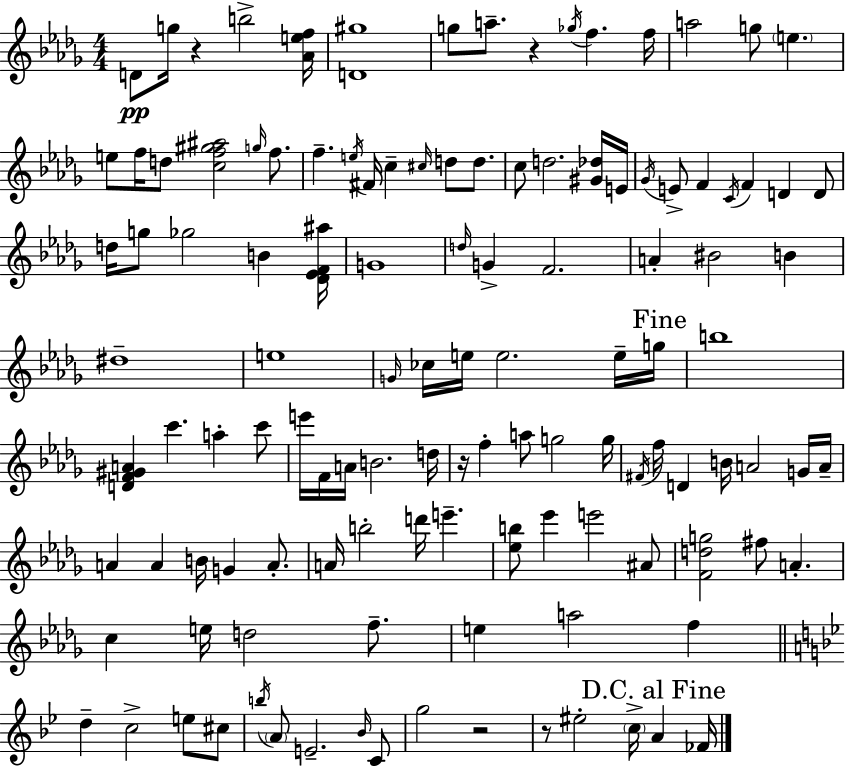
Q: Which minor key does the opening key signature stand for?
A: Bb minor